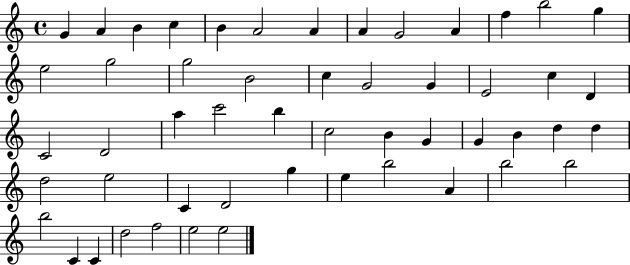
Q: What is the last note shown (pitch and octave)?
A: E5